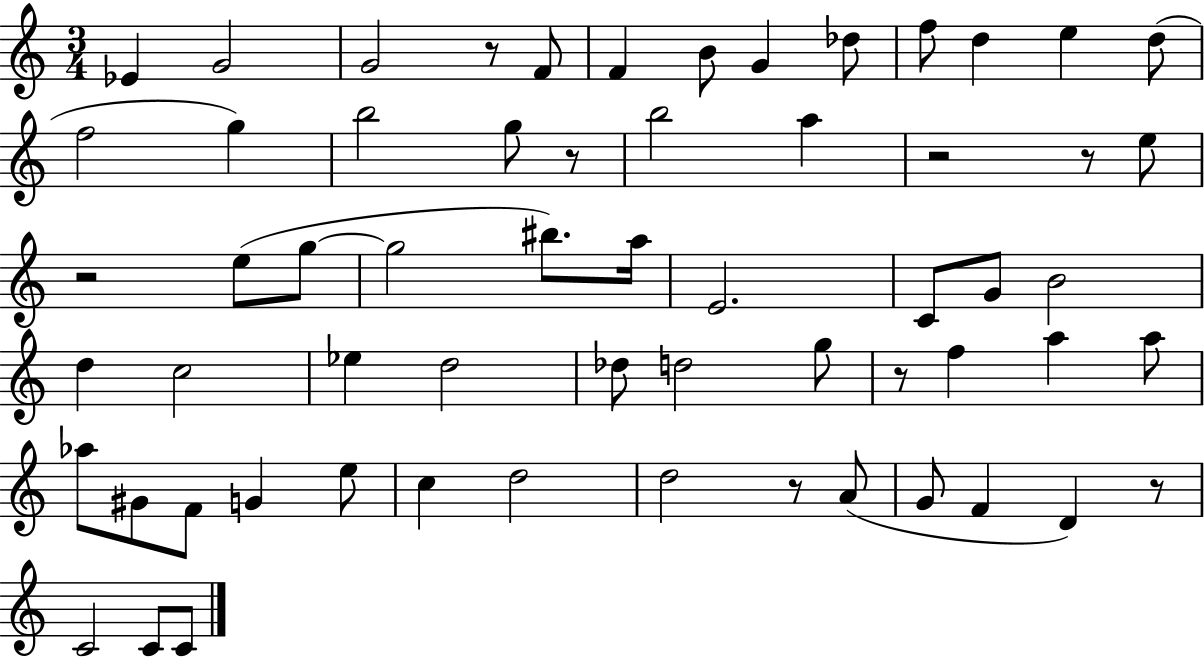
{
  \clef treble
  \numericTimeSignature
  \time 3/4
  \key c \major
  ees'4 g'2 | g'2 r8 f'8 | f'4 b'8 g'4 des''8 | f''8 d''4 e''4 d''8( | \break f''2 g''4) | b''2 g''8 r8 | b''2 a''4 | r2 r8 e''8 | \break r2 e''8( g''8~ | g''2 bis''8.) a''16 | e'2. | c'8 g'8 b'2 | \break d''4 c''2 | ees''4 d''2 | des''8 d''2 g''8 | r8 f''4 a''4 a''8 | \break aes''8 gis'8 f'8 g'4 e''8 | c''4 d''2 | d''2 r8 a'8( | g'8 f'4 d'4) r8 | \break c'2 c'8 c'8 | \bar "|."
}